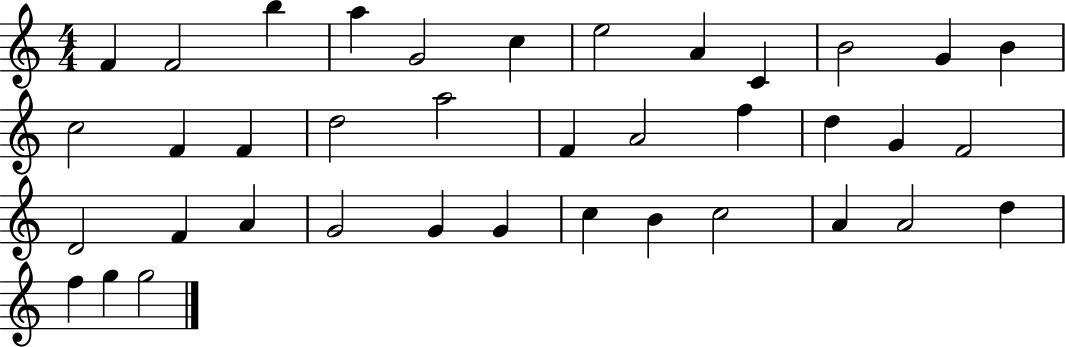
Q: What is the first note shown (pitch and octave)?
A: F4